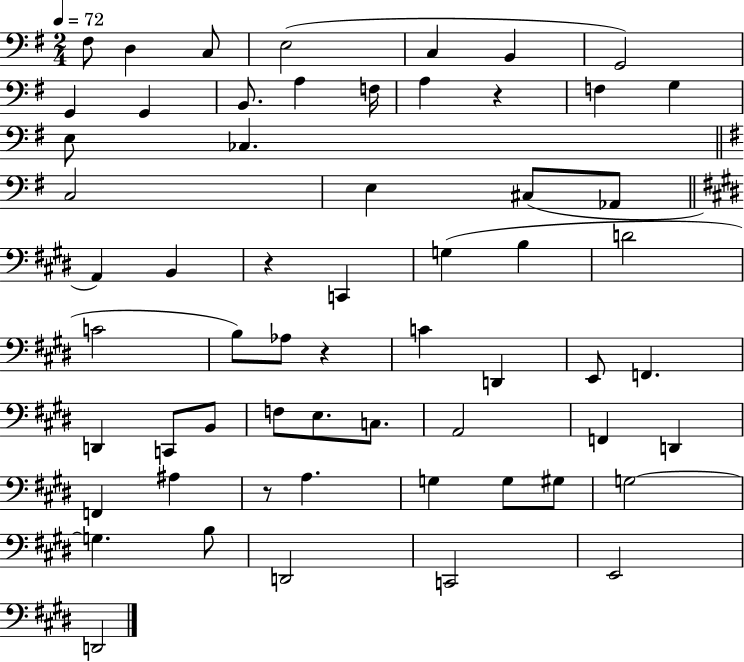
X:1
T:
M:2/4
L:1/8
Q:1/4=72
K:G clef=bass
F, D,2 C, | (E,4 | C,2 B,,2 | G,,4) |
G,,2 G,,2 | B,,3/2 A,2 =F,/2 | A,2 z2 | =F,2 G,2 |
E, _C,3 ||
K:G clef=bass
C,4 | E,2 (^C, _A,, ||
K:E clef=bass
A,,2) B,,2 | z2 =C,,2 | (=G,2 B,2 | =D4 |
=C4 | B,) _A, z2 | =C2 =D,,2 | E,, =F,,3 |
=D,,2 =C,, B,, | =F, E,3/2 =C,3/2 | A,,4 | =F,,2 =D,,2 |
=F,,2 ^A,2 | z A,3 | =G,2 =G, ^G, | =G,4- |
=G,3 B, | =D,,4 | =C,,4 | E,,4 |
=D,,4 |]